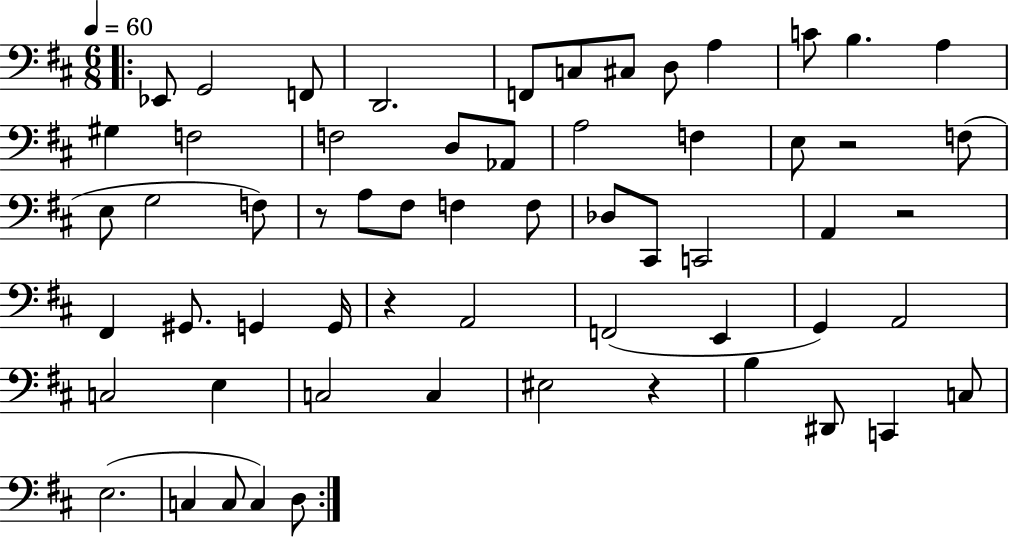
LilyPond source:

{
  \clef bass
  \numericTimeSignature
  \time 6/8
  \key d \major
  \tempo 4 = 60
  \repeat volta 2 { \bar ".|:" ees,8 g,2 f,8 | d,2. | f,8 c8 cis8 d8 a4 | c'8 b4. a4 | \break gis4 f2 | f2 d8 aes,8 | a2 f4 | e8 r2 f8( | \break e8 g2 f8) | r8 a8 fis8 f4 f8 | des8 cis,8 c,2 | a,4 r2 | \break fis,4 gis,8. g,4 g,16 | r4 a,2 | f,2( e,4 | g,4) a,2 | \break c2 e4 | c2 c4 | eis2 r4 | b4 dis,8 c,4 c8 | \break e2.( | c4 c8 c4) d8 | }
}